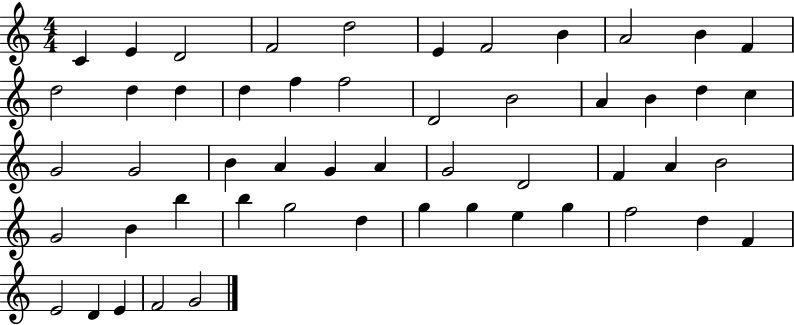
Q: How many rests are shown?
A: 0